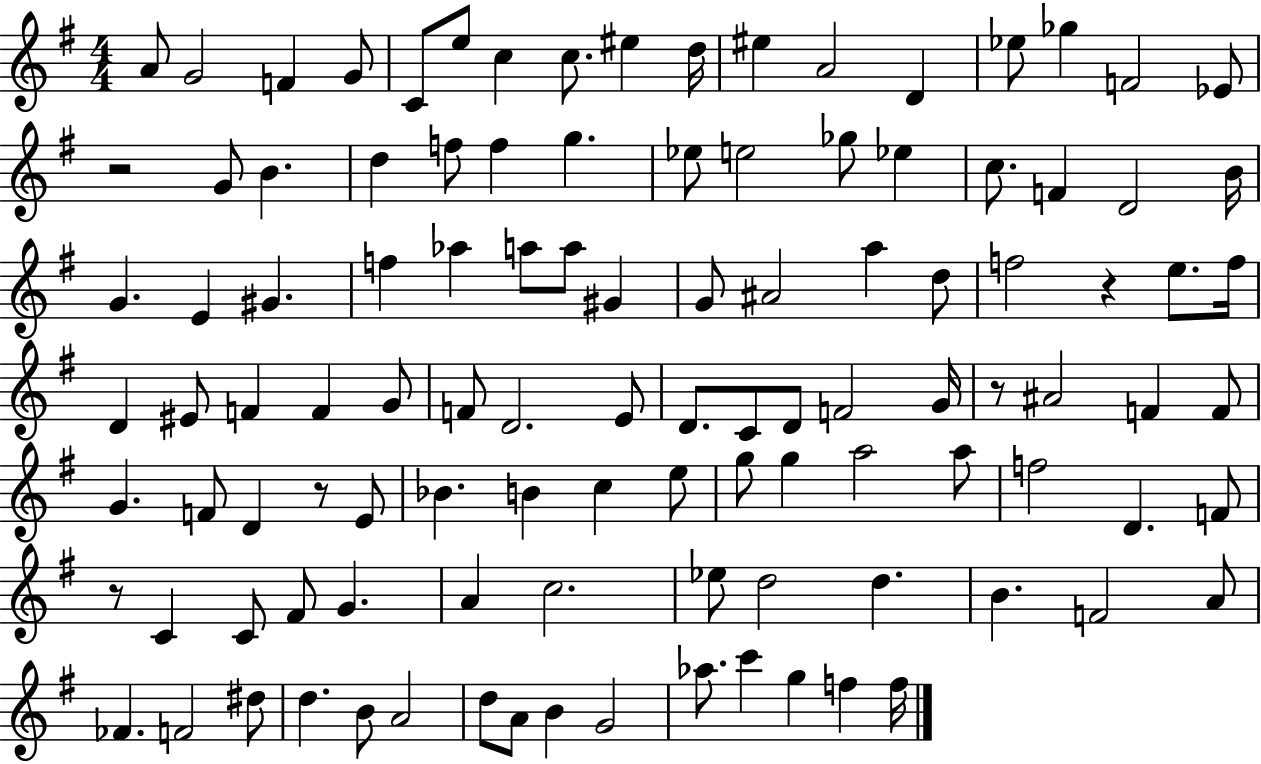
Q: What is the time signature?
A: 4/4